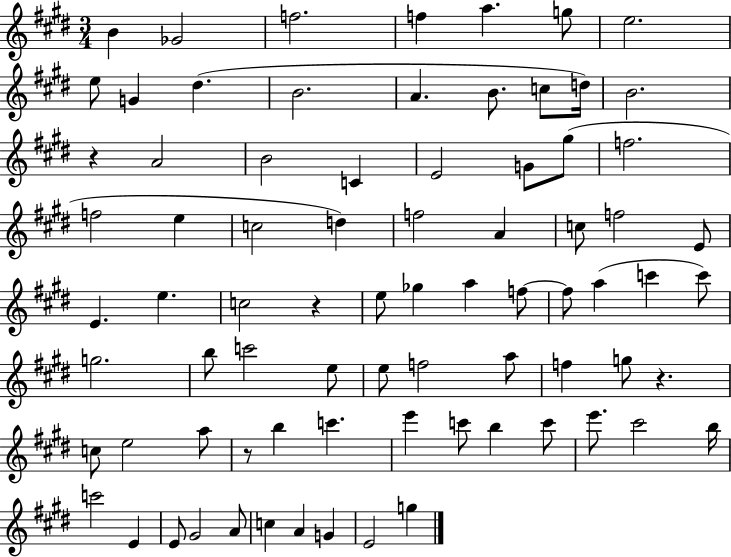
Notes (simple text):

B4/q Gb4/h F5/h. F5/q A5/q. G5/e E5/h. E5/e G4/q D#5/q. B4/h. A4/q. B4/e. C5/e D5/s B4/h. R/q A4/h B4/h C4/q E4/h G4/e G#5/e F5/h. F5/h E5/q C5/h D5/q F5/h A4/q C5/e F5/h E4/e E4/q. E5/q. C5/h R/q E5/e Gb5/q A5/q F5/e F5/e A5/q C6/q C6/e G5/h. B5/e C6/h E5/e E5/e F5/h A5/e F5/q G5/e R/q. C5/e E5/h A5/e R/e B5/q C6/q. E6/q C6/e B5/q C6/e E6/e. C#6/h B5/s C6/h E4/q E4/e G#4/h A4/e C5/q A4/q G4/q E4/h G5/q